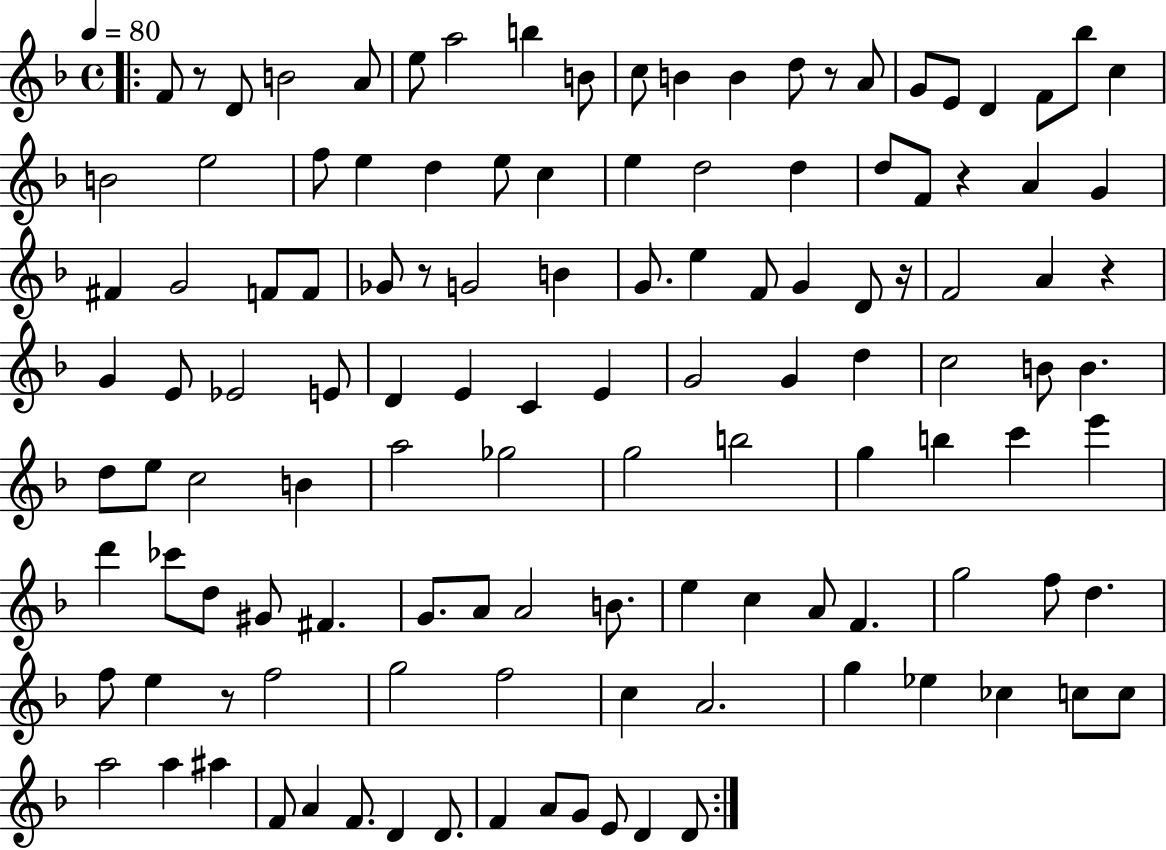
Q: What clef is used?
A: treble